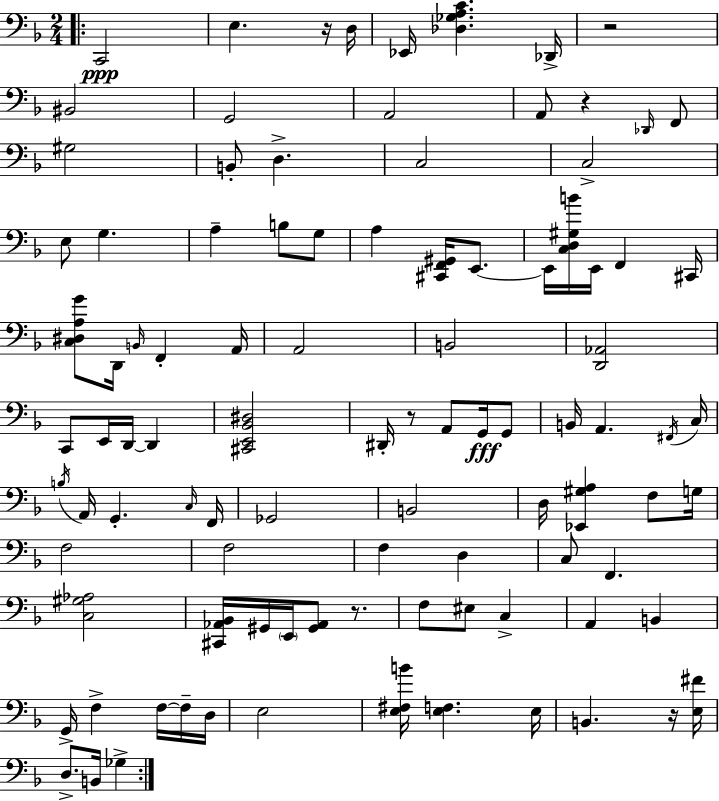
X:1
T:
M:2/4
L:1/8
K:Dm clef=bass
|: !ppp!C,,4 | E,3 z/2 D,/2 | _E,,/2 [_D,_G,A,C]3 !accent!_D,,/2 | z4 |
^B,,4 | G,,4 | A,,4 | A,, z2 {_D,,/2} F,, |
^G,4 | .=B,, !accent!D,3 | C,4 | !accent!C,4 |
E, G,3 | !tenuto!A,2 =B, G, | A,2 [^C,,F,,^G,,]/2 E,,3/2- | E,,/2 [C,D,^G,=B]/2 E,,/2 F,,2 ^C,,/2 |
[C,^D,A,G] =D,,/2 {=B,,/2} .F,,2 A,,/2 | A,,4 | =B,,4 | [D,,_A,,]4 |
C,, E,,/2 D,,/2- D,,2 | [^C,,E,,B,,^D,]4 | .^D,,/2 z A,, !fff!G,,/2 G,, | =B,,/2 A,,3 {/^F,,/2} C,/2 |
{/=B,/2} A,,/2 .G,,3 {C,/2} F,,/2 | _G,,4 | =B,,4 | D,/2 [_E,,^G,A,]2 F, =G,/2 |
F,4 | F,4 | F,2 D,2 | C, F,,3 |
[C,^G,_A,]4 | [^C,,_A,,B,,]/2 ^G,,/2 E,,/2 [^G,,_A,,] z3/2 | F, ^E, !accent!C,2 | A,,2 =B,,2 |
!accent!G,,/2 !accent!F,2 F,/2- !tenuto!F,/2 D,/2 | E,4 | [E,^F,=B]/2 [E,=F,]3 E,/2 | =B,,3 z/2 [E,^F]/2 |
!accent!D,3/2 =B,,/2 !accent!_G,2 :|